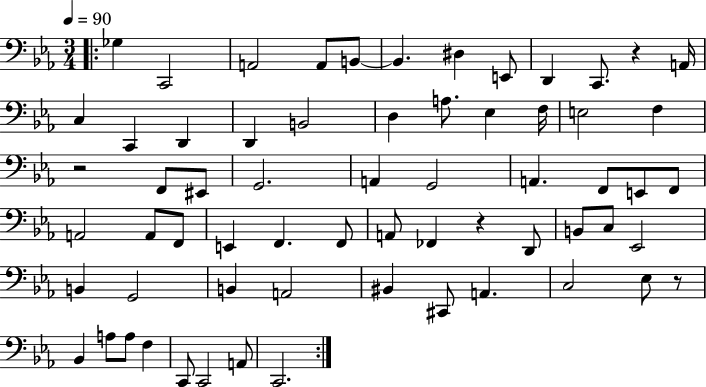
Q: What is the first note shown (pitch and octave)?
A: Gb3